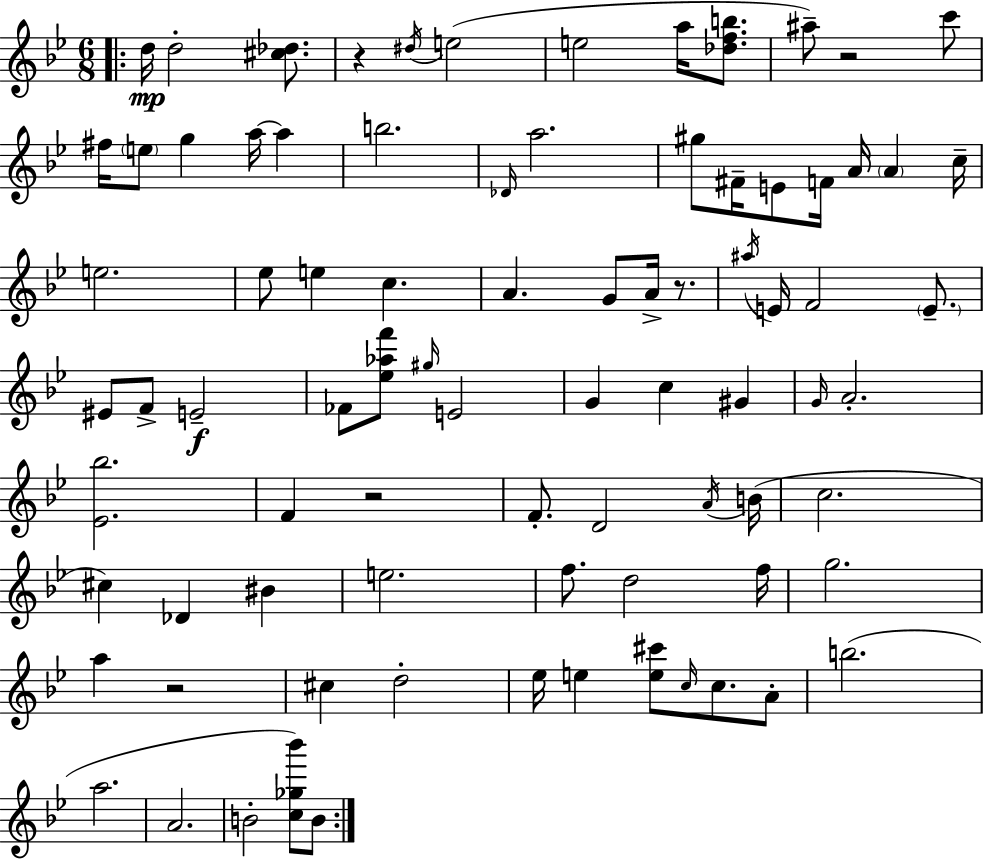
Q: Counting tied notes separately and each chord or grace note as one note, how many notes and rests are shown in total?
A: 83